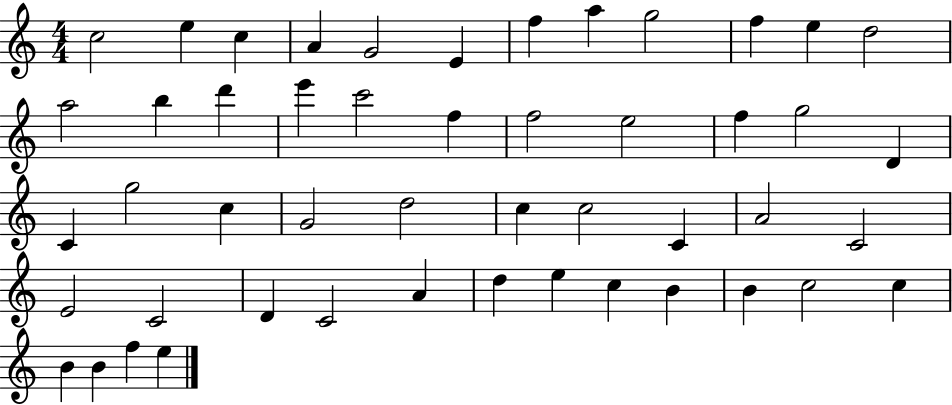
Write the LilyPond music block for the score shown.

{
  \clef treble
  \numericTimeSignature
  \time 4/4
  \key c \major
  c''2 e''4 c''4 | a'4 g'2 e'4 | f''4 a''4 g''2 | f''4 e''4 d''2 | \break a''2 b''4 d'''4 | e'''4 c'''2 f''4 | f''2 e''2 | f''4 g''2 d'4 | \break c'4 g''2 c''4 | g'2 d''2 | c''4 c''2 c'4 | a'2 c'2 | \break e'2 c'2 | d'4 c'2 a'4 | d''4 e''4 c''4 b'4 | b'4 c''2 c''4 | \break b'4 b'4 f''4 e''4 | \bar "|."
}